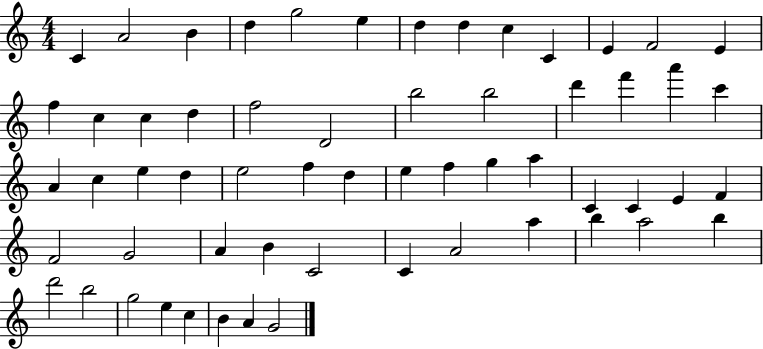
{
  \clef treble
  \numericTimeSignature
  \time 4/4
  \key c \major
  c'4 a'2 b'4 | d''4 g''2 e''4 | d''4 d''4 c''4 c'4 | e'4 f'2 e'4 | \break f''4 c''4 c''4 d''4 | f''2 d'2 | b''2 b''2 | d'''4 f'''4 a'''4 c'''4 | \break a'4 c''4 e''4 d''4 | e''2 f''4 d''4 | e''4 f''4 g''4 a''4 | c'4 c'4 e'4 f'4 | \break f'2 g'2 | a'4 b'4 c'2 | c'4 a'2 a''4 | b''4 a''2 b''4 | \break d'''2 b''2 | g''2 e''4 c''4 | b'4 a'4 g'2 | \bar "|."
}